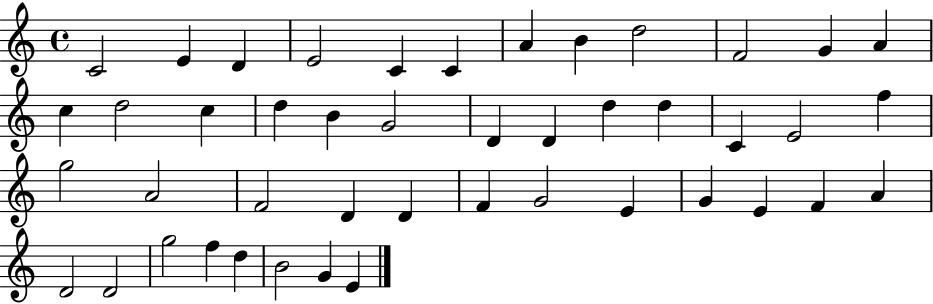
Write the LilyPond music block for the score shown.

{
  \clef treble
  \time 4/4
  \defaultTimeSignature
  \key c \major
  c'2 e'4 d'4 | e'2 c'4 c'4 | a'4 b'4 d''2 | f'2 g'4 a'4 | \break c''4 d''2 c''4 | d''4 b'4 g'2 | d'4 d'4 d''4 d''4 | c'4 e'2 f''4 | \break g''2 a'2 | f'2 d'4 d'4 | f'4 g'2 e'4 | g'4 e'4 f'4 a'4 | \break d'2 d'2 | g''2 f''4 d''4 | b'2 g'4 e'4 | \bar "|."
}